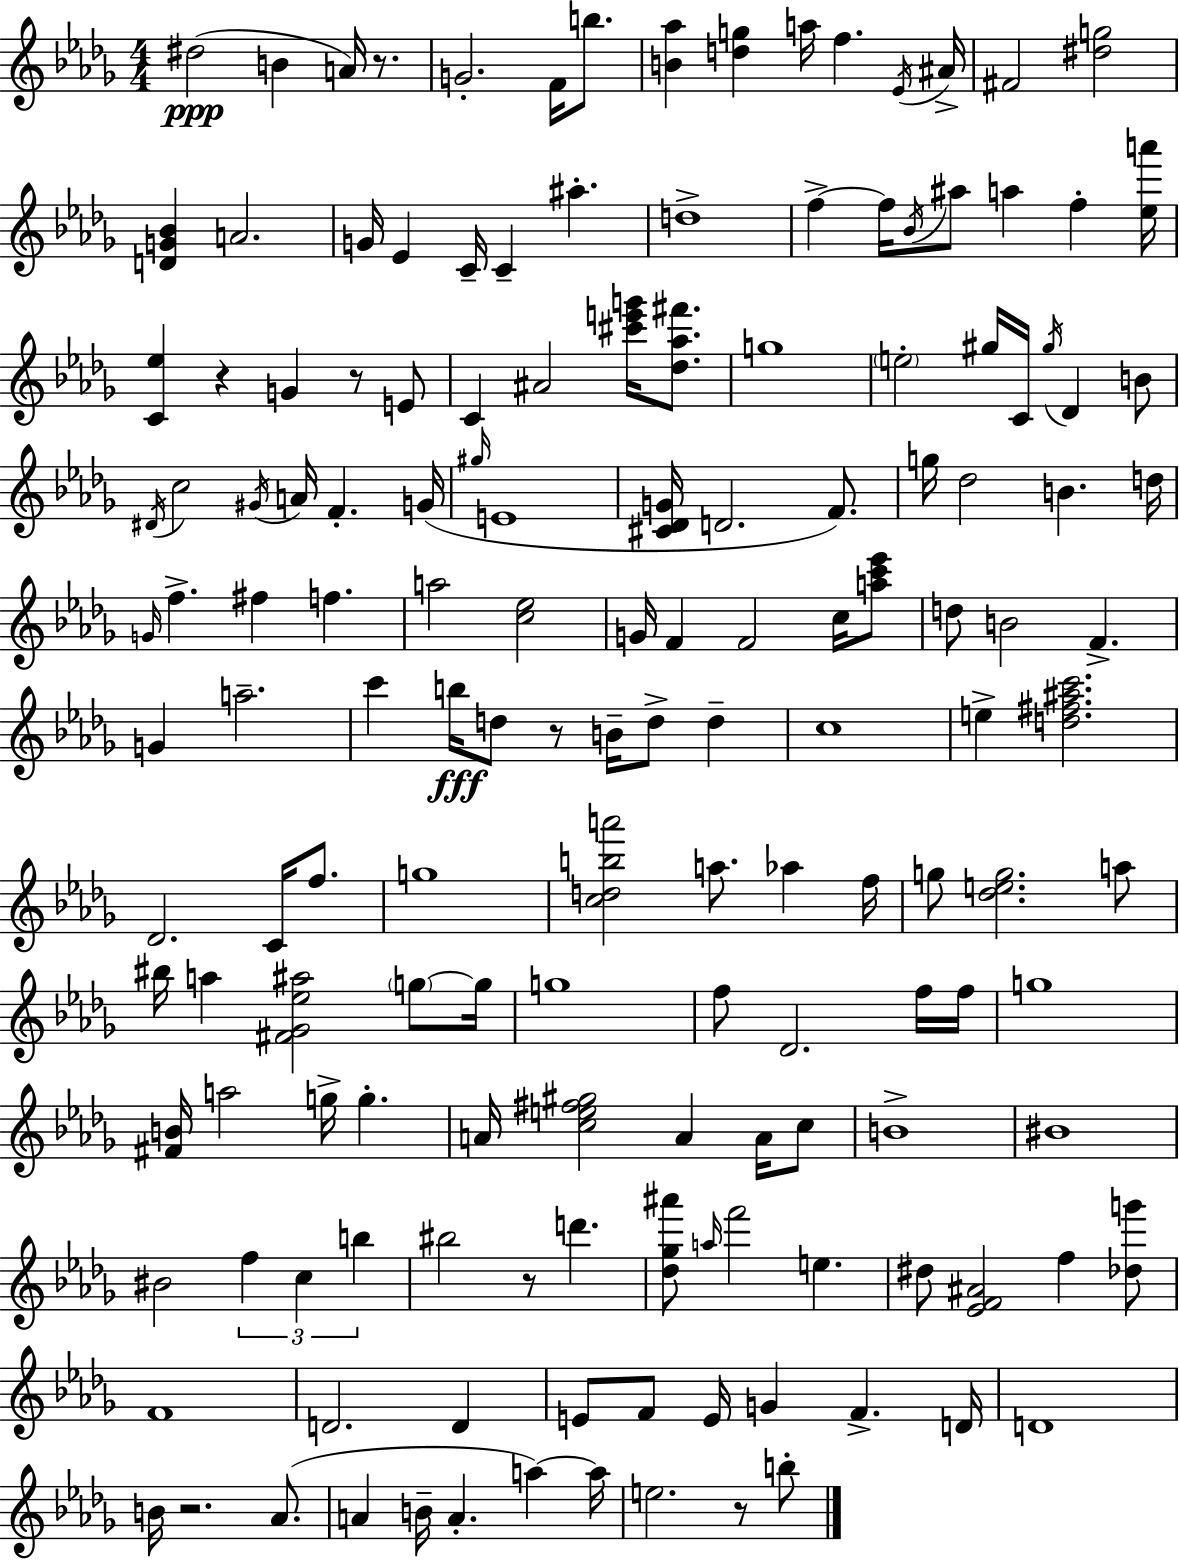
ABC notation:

X:1
T:
M:4/4
L:1/8
K:Bbm
(!ppp!^d4 =B2 =A/2) z3/2 | .=G6 F/2 =b3/2 | [=Ba]2 [=d=g]2 =a/2 f3 {/E/2} !accent!^A/2 | ^F4 [^d=g]4 |
[=D=GB]2 =A6 | =G/2 E2 !tenuto!C/2 !tenuto!C2 .^a3 | !accent!=d8 | !accent!f2- f/2 {/B/2} ^a =a2 .f2 [e=a']/2 |
[Ce]2 z2 =G2 z =E | C2 ^A4 [^c'=e'=g']/2 [d_a^f']3/2 | =g8 | .=e4 ^g/2 C/2 {/^g/2} D2 =B |
{/^D/2} c4 {/^G/2} =A/2 .F3 (=G/2 | {^g/2} =E8 | [^CD=G]/2 =D6 F3/2) | =g/2 d4 =B3 =d/2 |
{=G/2} !accent!f3 ^f2 =f3 | =a4 [ce]4 | =G/2 F2 F4 c/2 [=ac'e'] | =d =B4 !accent!F3 |
=G2 !tenuto!=a6 | c'2 !fff!=b/2 =d z !tenuto!=B/2 !accent!=d !tenuto!=d2 | c8 | !accent!=e2 [=d^f^ac']6 |
D6 C/2 f3/2 | =g8 | [c=d=b=a']4 =a3/2 _a2 f/2 | =g [d=e=g]6 =a |
^b/2 =a2 [^FGe^a]4 =g- =g/2 | =g8 | f D6 f/2 f/2 | =g8 |
[^F=B]/2 =a4 !accent!=g/2 .=g3 | =A/2 [c=e^f^g]4 =A2 =A/2 c | !accent!=B8 | ^B8 |
^B4 (3f2 c2 =b2 | ^b4 z =d'3 | [dg^a'] {=a/2} f'4 =e3 | ^d [EF^A]4 f2 [_d=g'] |
F8 | =D6 =D2 | =E F =E/2 =G2 !accent!F3 =D/2 | =D8 |
=B/2 z6 (A3/2 | =A2 !tenuto!=B/2 .=A3 =a2-) =a/2 | =e6 z .=b |]